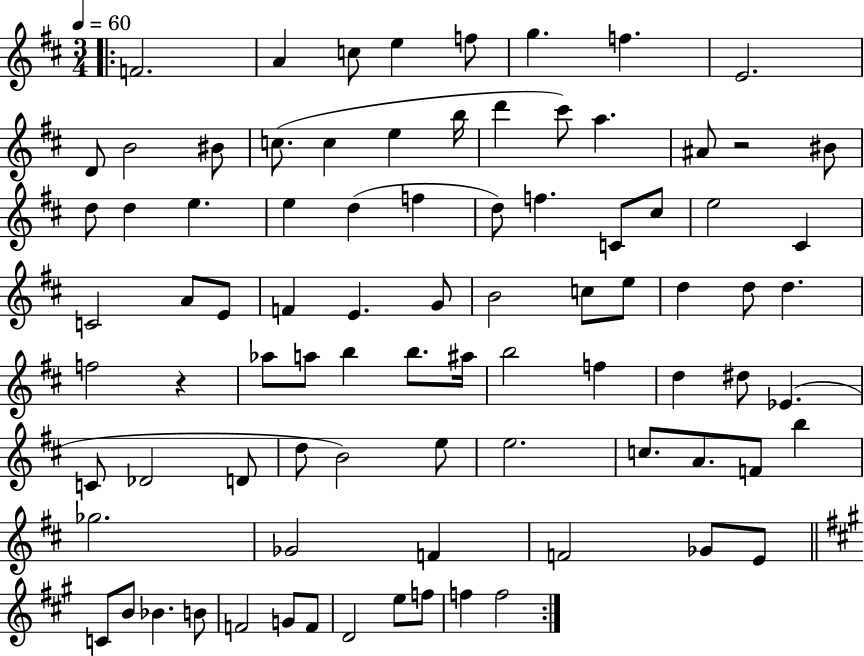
{
  \clef treble
  \numericTimeSignature
  \time 3/4
  \key d \major
  \tempo 4 = 60
  \repeat volta 2 { \bar ".|:" f'2. | a'4 c''8 e''4 f''8 | g''4. f''4. | e'2. | \break d'8 b'2 bis'8 | c''8.( c''4 e''4 b''16 | d'''4 cis'''8) a''4. | ais'8 r2 bis'8 | \break d''8 d''4 e''4. | e''4 d''4( f''4 | d''8) f''4. c'8 cis''8 | e''2 cis'4 | \break c'2 a'8 e'8 | f'4 e'4. g'8 | b'2 c''8 e''8 | d''4 d''8 d''4. | \break f''2 r4 | aes''8 a''8 b''4 b''8. ais''16 | b''2 f''4 | d''4 dis''8 ees'4.( | \break c'8 des'2 d'8 | d''8 b'2) e''8 | e''2. | c''8. a'8. f'8 b''4 | \break ges''2. | ges'2 f'4 | f'2 ges'8 e'8 | \bar "||" \break \key a \major c'8 b'8 bes'4. b'8 | f'2 g'8 f'8 | d'2 e''8 f''8 | f''4 f''2 | \break }
}